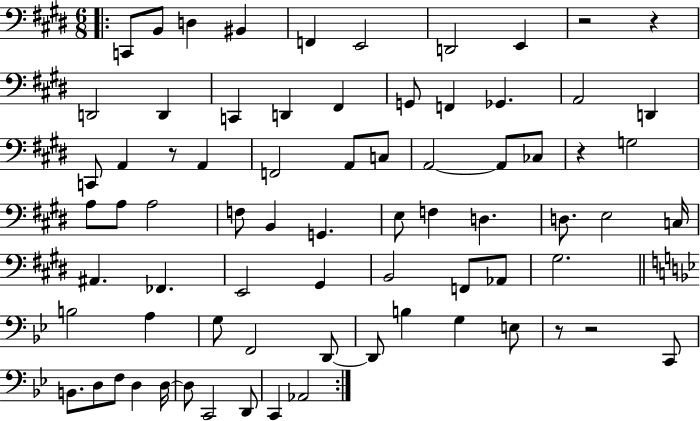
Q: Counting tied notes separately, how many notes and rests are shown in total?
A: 74